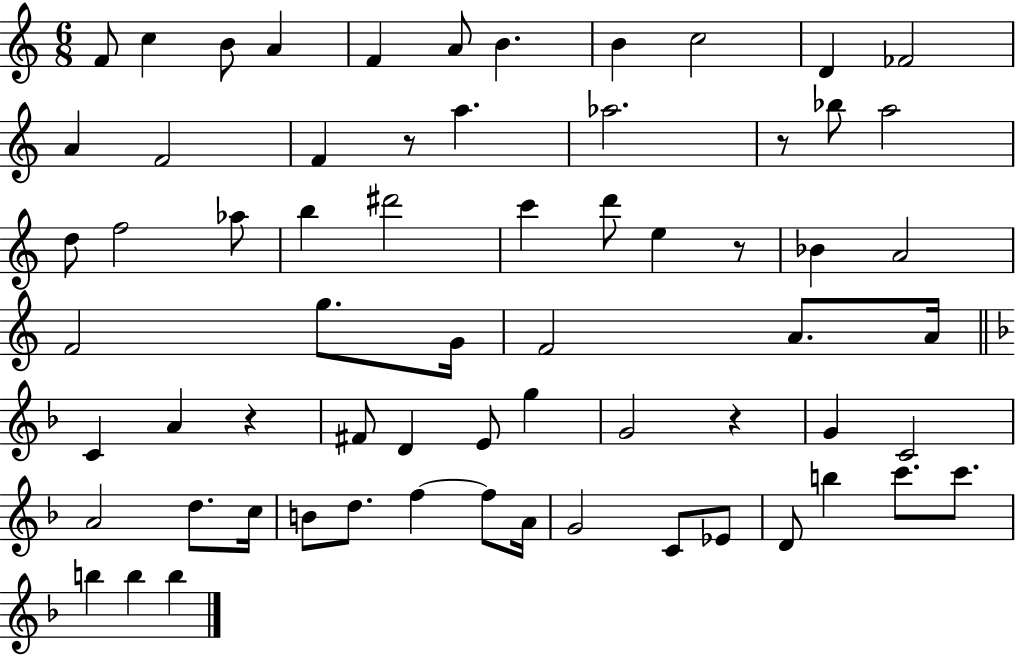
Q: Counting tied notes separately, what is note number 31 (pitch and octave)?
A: G4